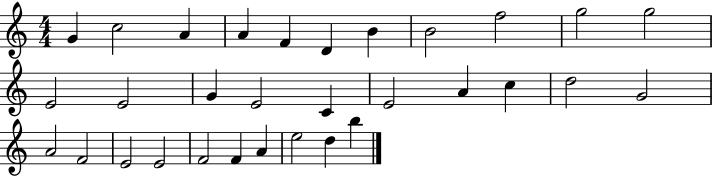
G4/q C5/h A4/q A4/q F4/q D4/q B4/q B4/h F5/h G5/h G5/h E4/h E4/h G4/q E4/h C4/q E4/h A4/q C5/q D5/h G4/h A4/h F4/h E4/h E4/h F4/h F4/q A4/q E5/h D5/q B5/q